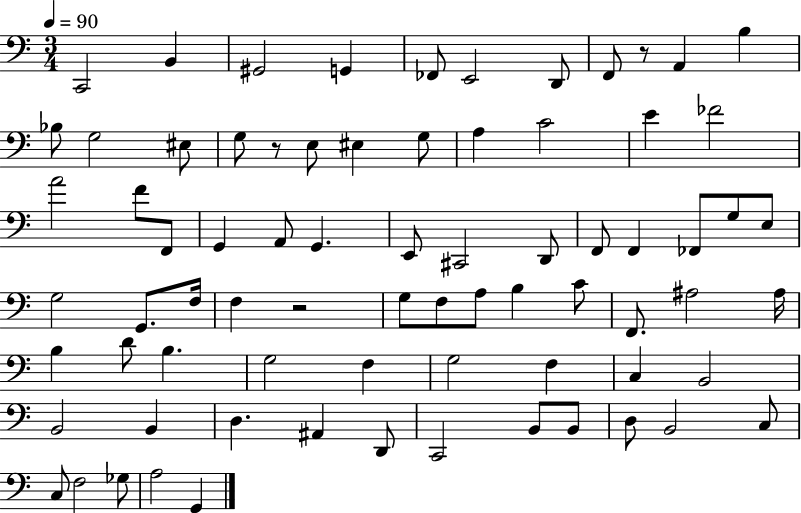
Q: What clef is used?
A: bass